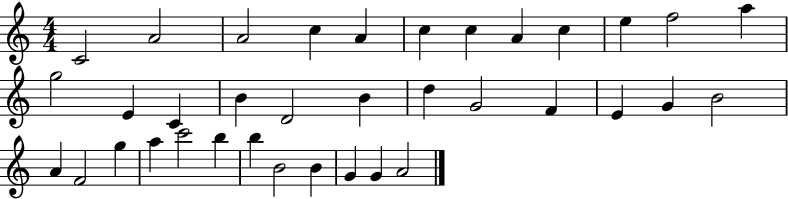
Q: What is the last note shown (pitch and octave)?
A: A4